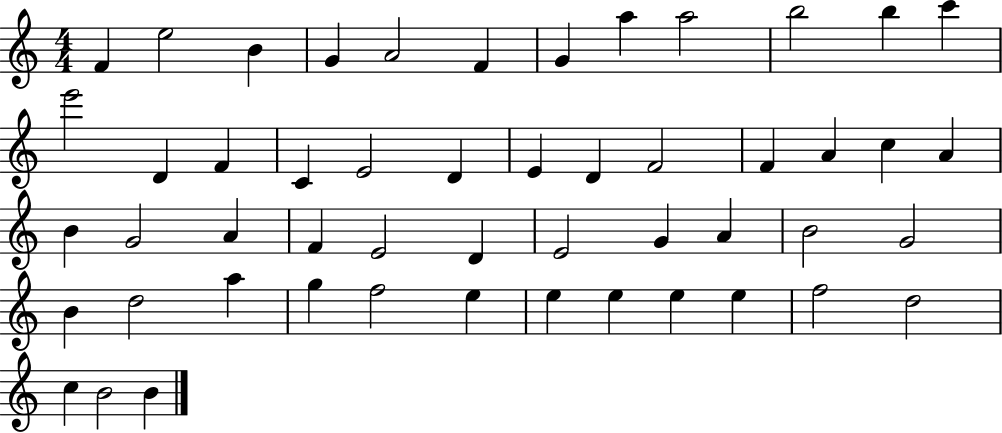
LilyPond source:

{
  \clef treble
  \numericTimeSignature
  \time 4/4
  \key c \major
  f'4 e''2 b'4 | g'4 a'2 f'4 | g'4 a''4 a''2 | b''2 b''4 c'''4 | \break e'''2 d'4 f'4 | c'4 e'2 d'4 | e'4 d'4 f'2 | f'4 a'4 c''4 a'4 | \break b'4 g'2 a'4 | f'4 e'2 d'4 | e'2 g'4 a'4 | b'2 g'2 | \break b'4 d''2 a''4 | g''4 f''2 e''4 | e''4 e''4 e''4 e''4 | f''2 d''2 | \break c''4 b'2 b'4 | \bar "|."
}